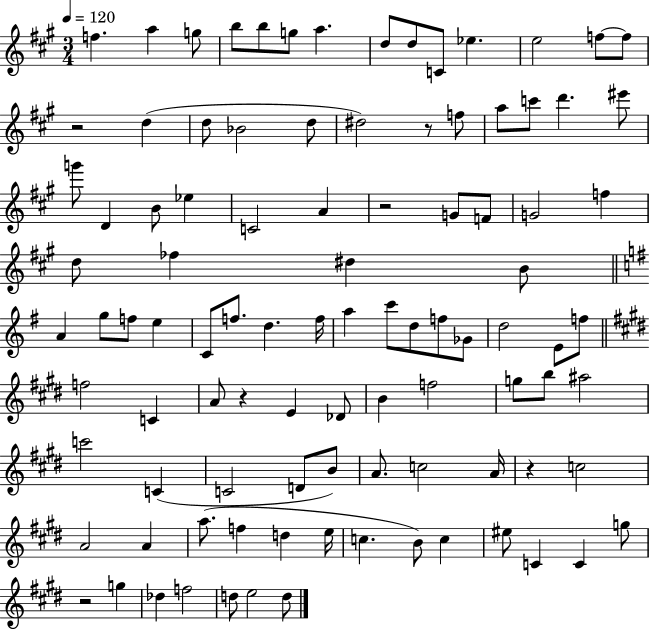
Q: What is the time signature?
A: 3/4